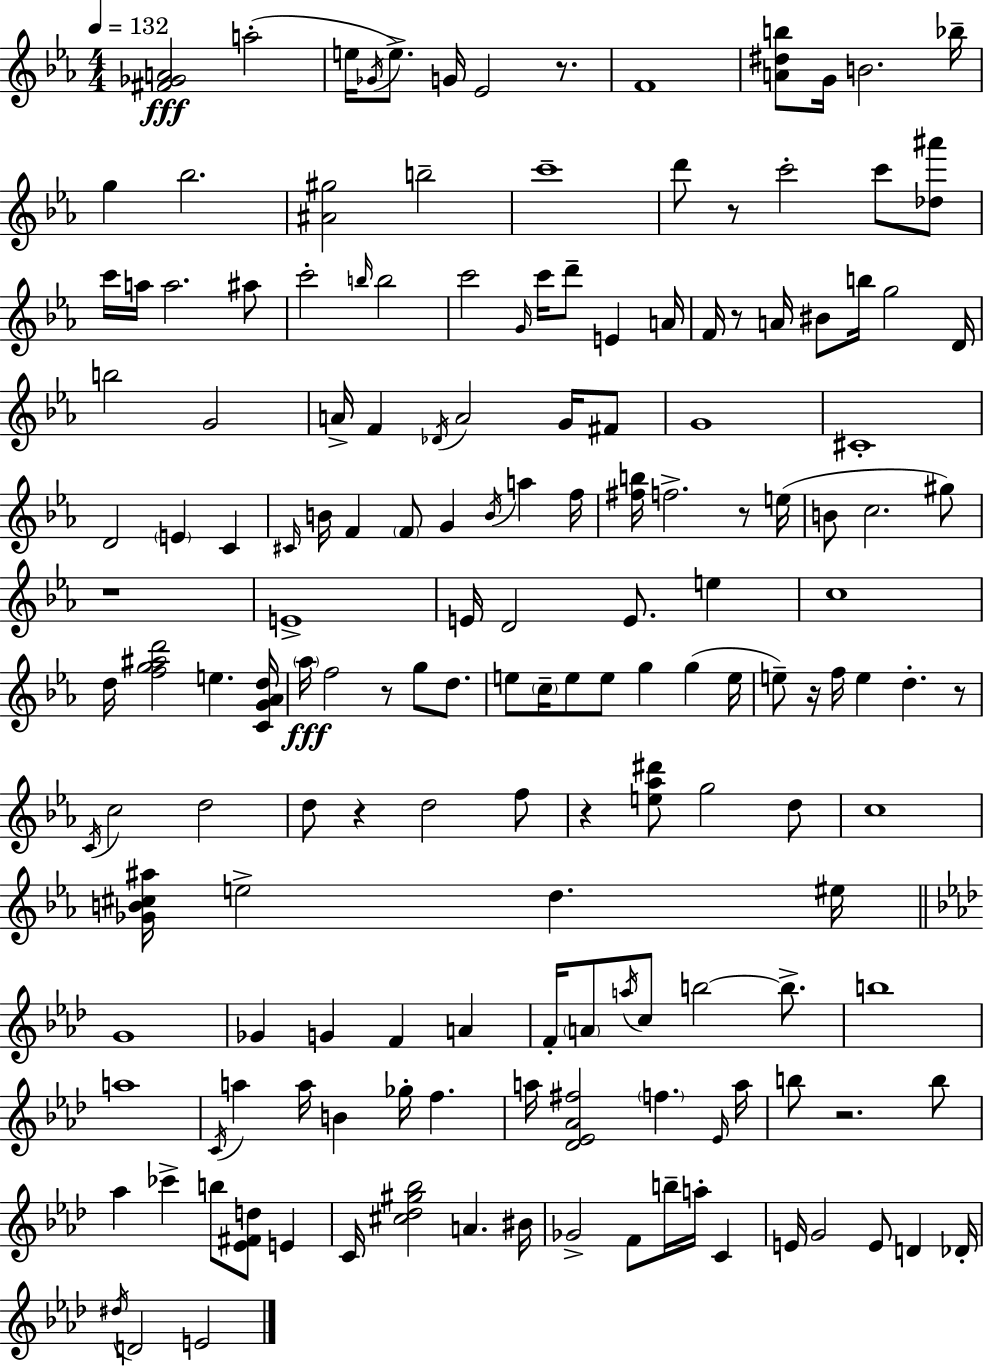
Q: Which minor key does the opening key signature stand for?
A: C minor